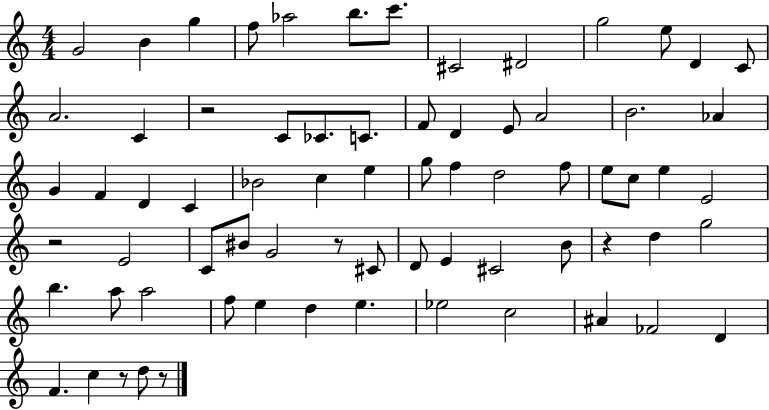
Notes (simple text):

G4/h B4/q G5/q F5/e Ab5/h B5/e. C6/e. C#4/h D#4/h G5/h E5/e D4/q C4/e A4/h. C4/q R/h C4/e Cb4/e. C4/e. F4/e D4/q E4/e A4/h B4/h. Ab4/q G4/q F4/q D4/q C4/q Bb4/h C5/q E5/q G5/e F5/q D5/h F5/e E5/e C5/e E5/q E4/h R/h E4/h C4/e B#4/e G4/h R/e C#4/e D4/e E4/q C#4/h B4/e R/q D5/q G5/h B5/q. A5/e A5/h F5/e E5/q D5/q E5/q. Eb5/h C5/h A#4/q Fb4/h D4/q F4/q. C5/q R/e D5/e R/e